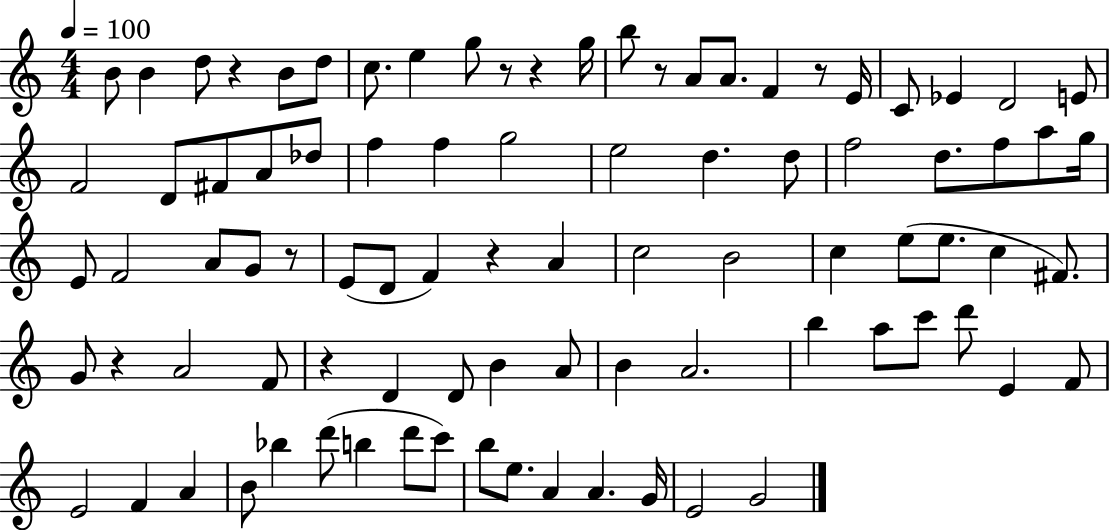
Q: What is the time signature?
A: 4/4